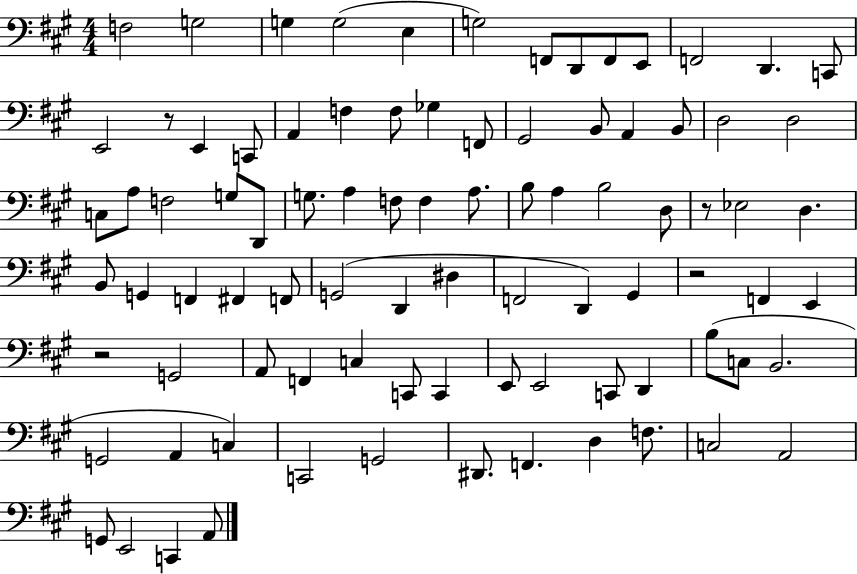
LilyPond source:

{
  \clef bass
  \numericTimeSignature
  \time 4/4
  \key a \major
  f2 g2 | g4 g2( e4 | g2) f,8 d,8 f,8 e,8 | f,2 d,4. c,8 | \break e,2 r8 e,4 c,8 | a,4 f4 f8 ges4 f,8 | gis,2 b,8 a,4 b,8 | d2 d2 | \break c8 a8 f2 g8 d,8 | g8. a4 f8 f4 a8. | b8 a4 b2 d8 | r8 ees2 d4. | \break b,8 g,4 f,4 fis,4 f,8 | g,2( d,4 dis4 | f,2 d,4) gis,4 | r2 f,4 e,4 | \break r2 g,2 | a,8 f,4 c4 c,8 c,4 | e,8 e,2 c,8 d,4 | b8( c8 b,2. | \break g,2 a,4 c4) | c,2 g,2 | dis,8. f,4. d4 f8. | c2 a,2 | \break g,8 e,2 c,4 a,8 | \bar "|."
}